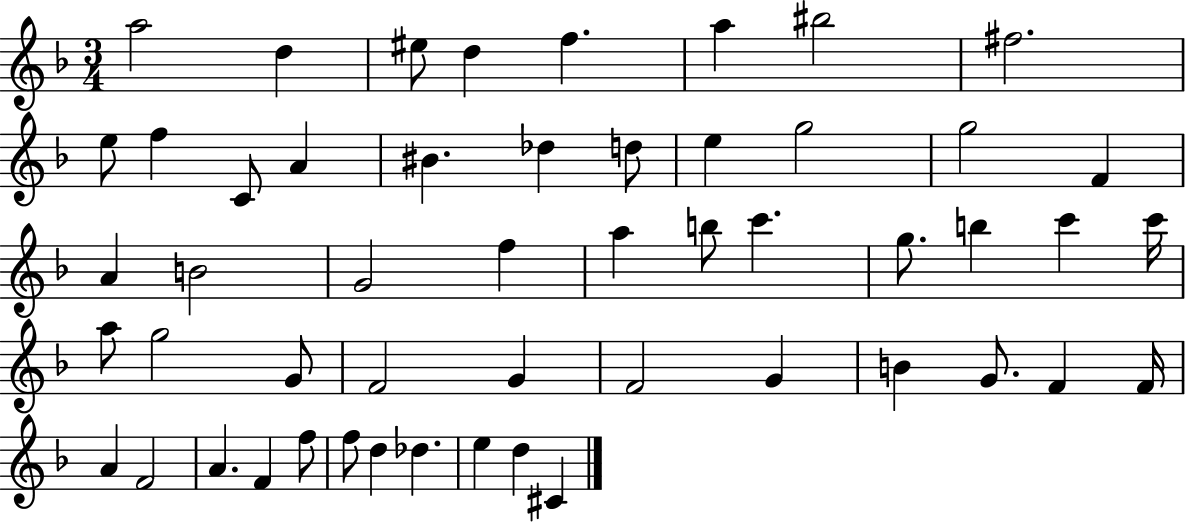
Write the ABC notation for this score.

X:1
T:
M:3/4
L:1/8
K:F
a4 d2 | ^e d2 f3 | a2 ^b4 | ^f6 |
e f2 C A2 | ^B3 _d2 =d | e2 g4 | g4 F2 |
A2 =B4 | G4 f2 | a2 =b c'3 | g3/2 =b2 c'2 c'/2 |
a g4 G | F4 G2 | F4 G2 | =B2 G3/2 F2 F/2 |
A2 F4 | A3 F2 f | f d2 _d3 | e2 d2 ^C2 |]